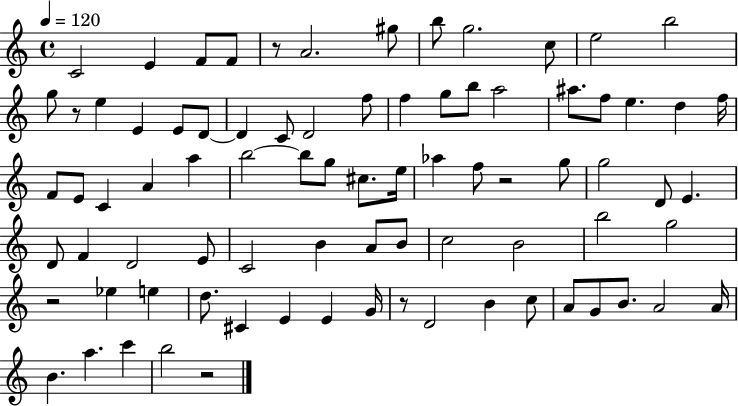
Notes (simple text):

C4/h E4/q F4/e F4/e R/e A4/h. G#5/e B5/e G5/h. C5/e E5/h B5/h G5/e R/e E5/q E4/q E4/e D4/e D4/q C4/e D4/h F5/e F5/q G5/e B5/e A5/h A#5/e. F5/e E5/q. D5/q F5/s F4/e E4/e C4/q A4/q A5/q B5/h B5/e G5/e C#5/e. E5/s Ab5/q F5/e R/h G5/e G5/h D4/e E4/q. D4/e F4/q D4/h E4/e C4/h B4/q A4/e B4/e C5/h B4/h B5/h G5/h R/h Eb5/q E5/q D5/e. C#4/q E4/q E4/q G4/s R/e D4/h B4/q C5/e A4/e G4/e B4/e. A4/h A4/s B4/q. A5/q. C6/q B5/h R/h